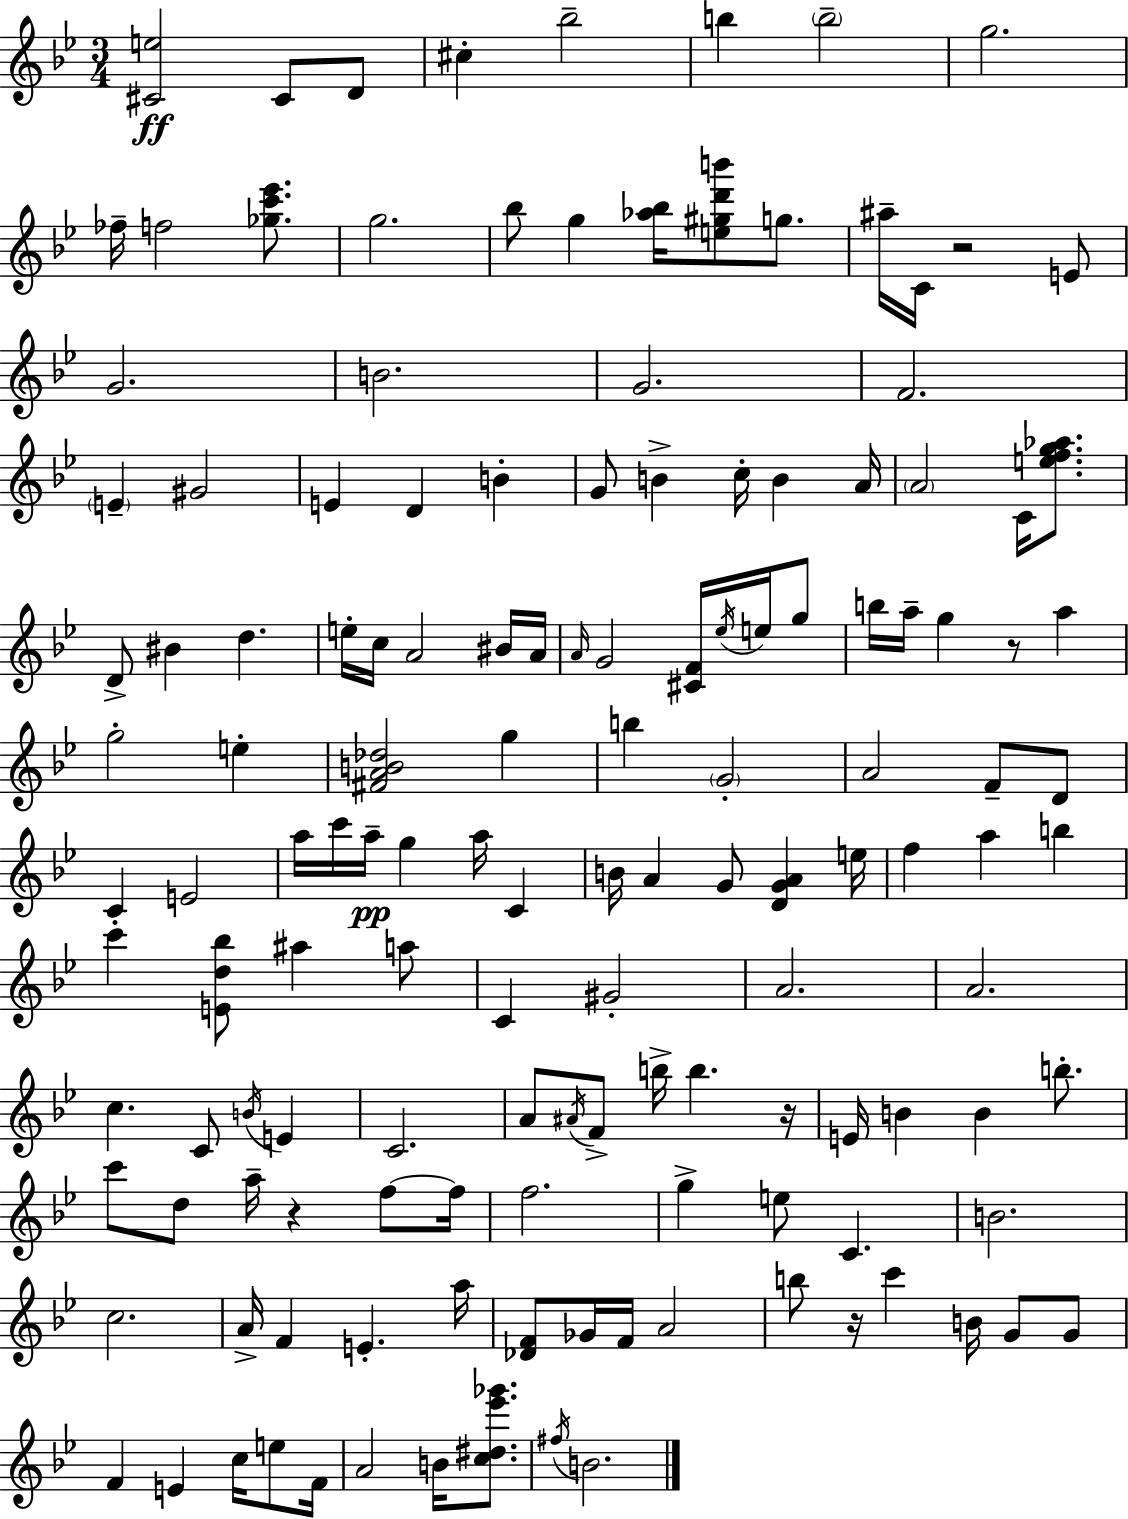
[C#4,E5]/h C#4/e D4/e C#5/q Bb5/h B5/q B5/h G5/h. Fb5/s F5/h [Gb5,C6,Eb6]/e. G5/h. Bb5/e G5/q [Ab5,Bb5]/s [E5,G#5,D6,B6]/e G5/e. A#5/s C4/s R/h E4/e G4/h. B4/h. G4/h. F4/h. E4/q G#4/h E4/q D4/q B4/q G4/e B4/q C5/s B4/q A4/s A4/h C4/s [E5,F5,G5,Ab5]/e. D4/e B#4/q D5/q. E5/s C5/s A4/h B#4/s A4/s {A4/s} G4/h [C#4,F4]/s {Eb5/s} E5/s G5/e B5/s A5/s G5/q R/e A5/q G5/h E5/q [F#4,A4,B4,Db5]/h G5/q B5/q G4/h A4/h F4/e D4/e C4/q E4/h A5/s C6/s A5/s G5/q A5/s C4/q B4/s A4/q G4/e [D4,G4,A4]/q E5/s F5/q A5/q B5/q C6/q [E4,D5,Bb5]/e A#5/q A5/e C4/q G#4/h A4/h. A4/h. C5/q. C4/e {B4/s} E4/q C4/h. A4/e {A#4/s} F4/e B5/s B5/q. R/s E4/s B4/q B4/q B5/e. C6/e D5/e A5/s R/q F5/e F5/s F5/h. G5/q E5/e C4/q. B4/h. C5/h. A4/s F4/q E4/q. A5/s [Db4,F4]/e Gb4/s F4/s A4/h B5/e R/s C6/q B4/s G4/e G4/e F4/q E4/q C5/s E5/e F4/s A4/h B4/s [C5,D#5,Eb6,Gb6]/e. {F#5/s} B4/h.